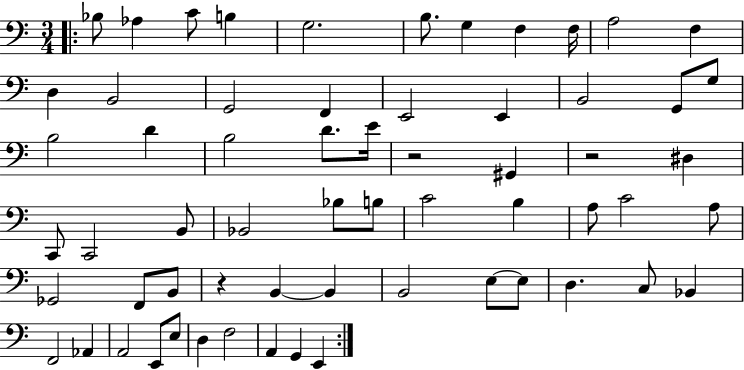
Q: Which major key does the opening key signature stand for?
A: C major